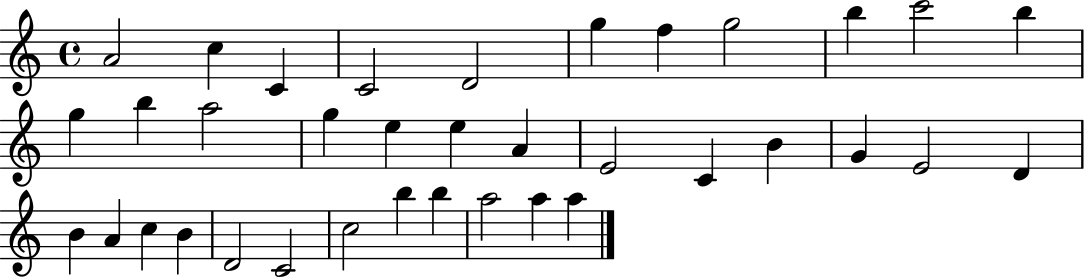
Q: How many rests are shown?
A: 0